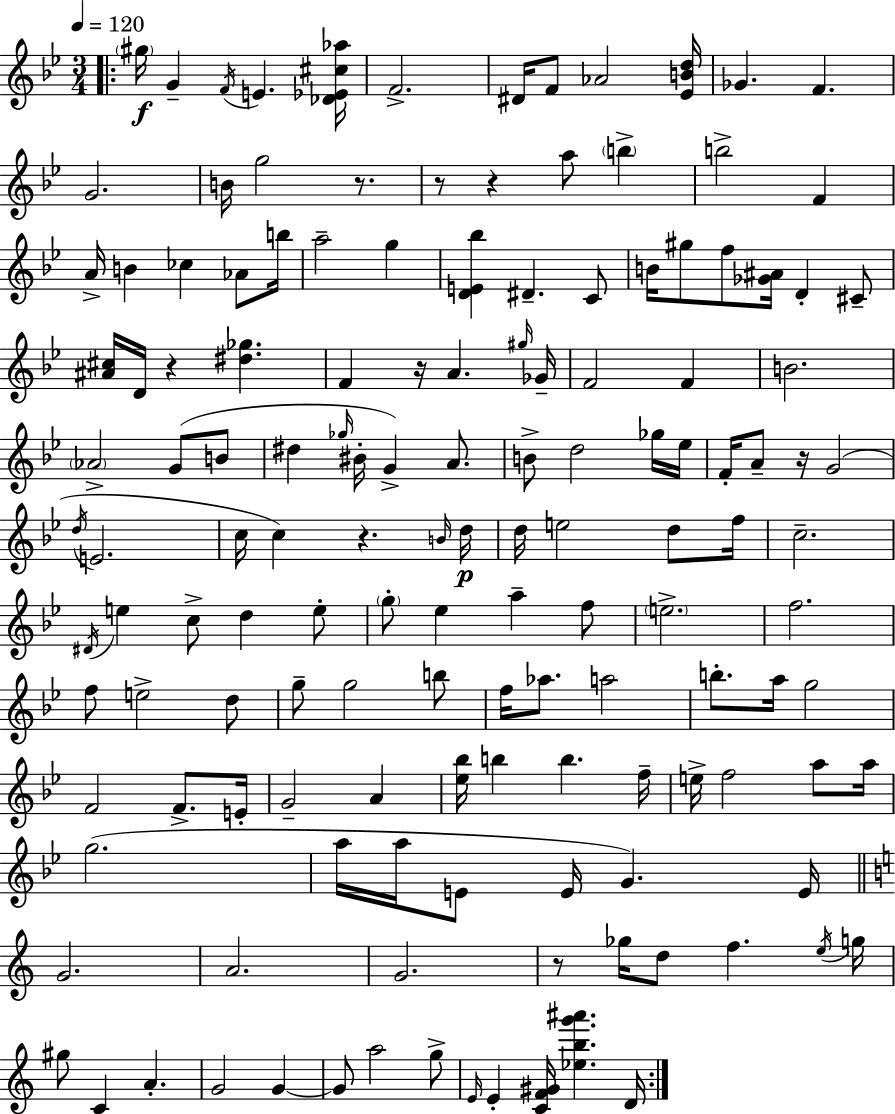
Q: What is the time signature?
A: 3/4